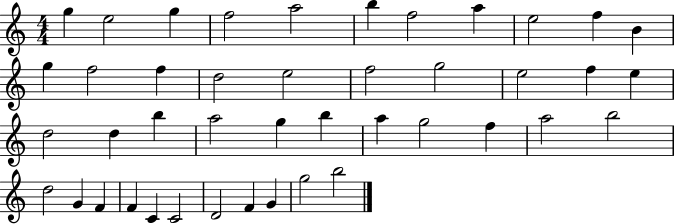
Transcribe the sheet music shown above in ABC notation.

X:1
T:
M:4/4
L:1/8
K:C
g2 e4 g2 | f4 a4 | b2 f4 a2 | e4 f2 B2 |
g2 f4 f2 | d4 e4 | f4 g4 | e4 f2 e2 |
d4 d2 b2 | a4 g2 b2 | a2 g4 f2 | a4 b4 |
d4 G2 F2 | F2 C2 C4 | D4 F2 G2 | g4 b4 |]